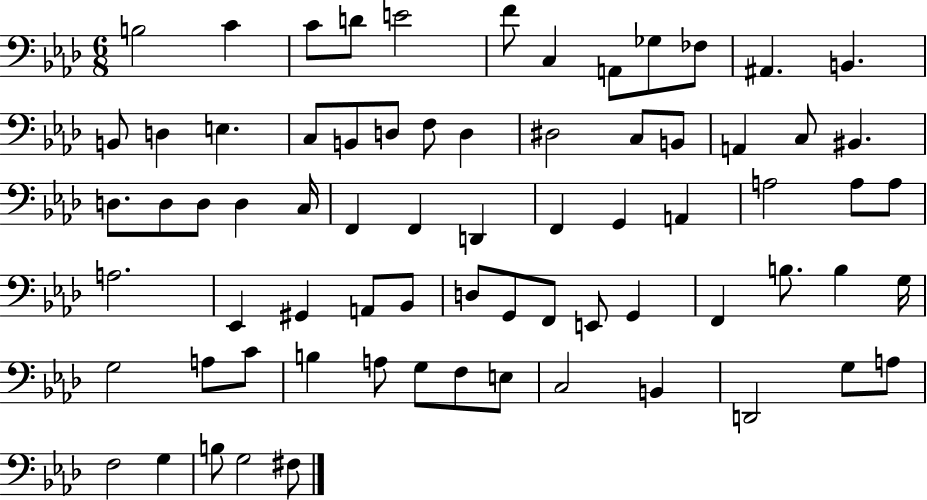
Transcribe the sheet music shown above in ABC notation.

X:1
T:
M:6/8
L:1/8
K:Ab clef=bass
=B,4 C2 | C =D =E4 | F C,2 =A,, _G, _F, | ^A,,3 =B,,3 |
=B,, =D,2 =E,3 | C, =B,, =D, F, =D,2 | ^D,4 C, =B,, | =A,,2 C, ^B,,3 |
=D,3/2 =D, =D, =D,2 C,/2 | F,,2 F,,2 =D,,2 | F,,2 G,,2 =A,,2 | =A,4 =A, =A, |
=A,6 | E,,2 ^G,,2 =A,, B,, | =D, G,, F,, =E,, G,,2 | F,,2 =B,3/2 =B,2 G,/2 |
G,4 =A, C | =B,2 =A, G, F, =E, | C,4 =B,,2 | =D,,4 G, =A, |
F,4 G,2 | =B, G,4 ^F, |]